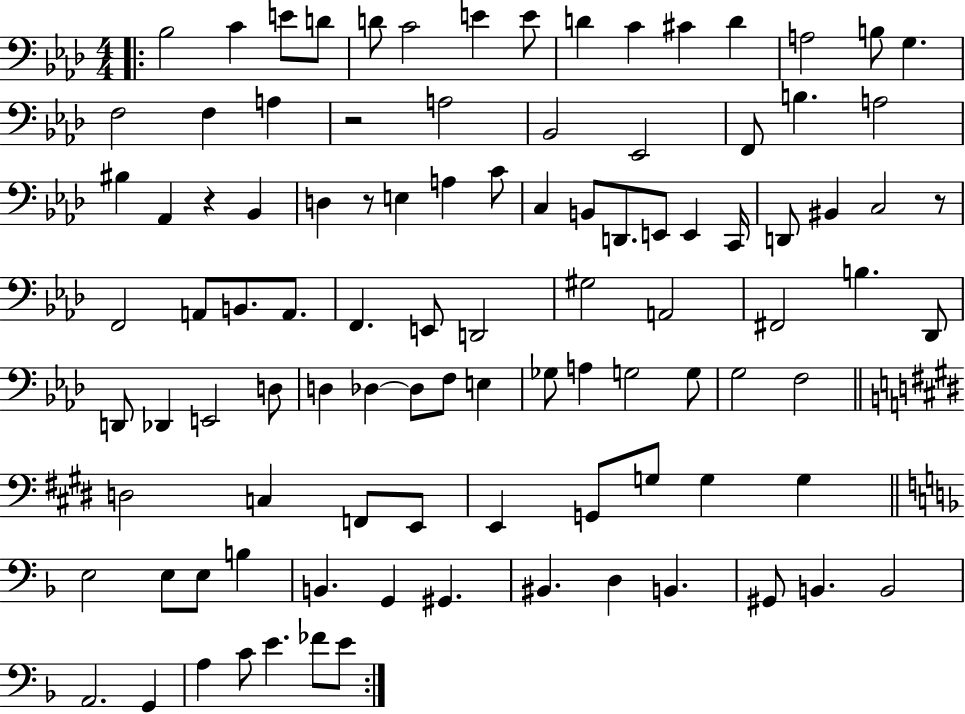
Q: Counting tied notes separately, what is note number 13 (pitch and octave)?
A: A3